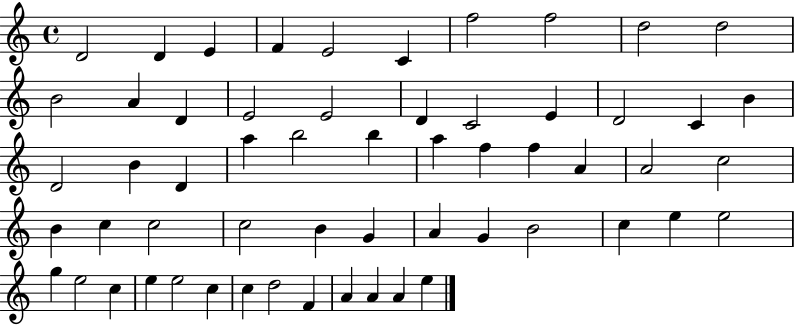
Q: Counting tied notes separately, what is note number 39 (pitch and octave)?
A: G4